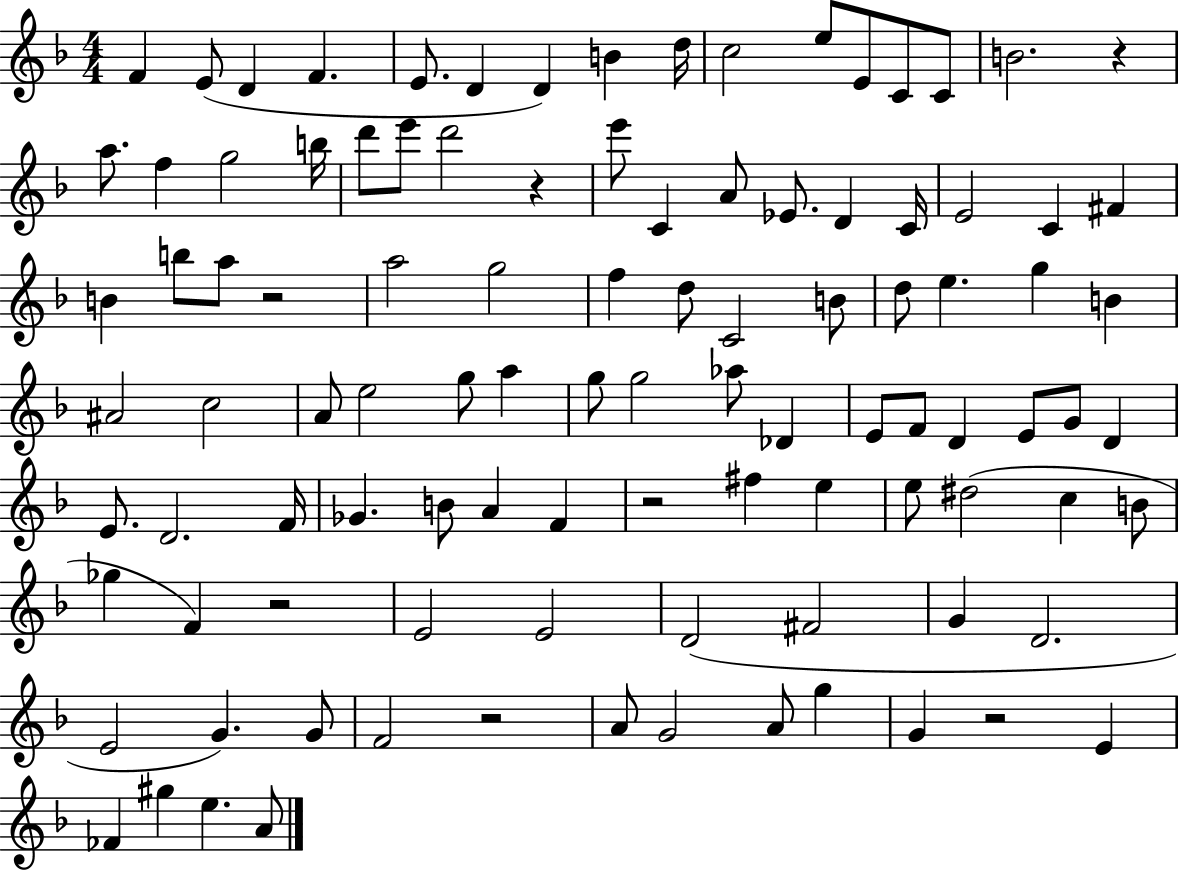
F4/q E4/e D4/q F4/q. E4/e. D4/q D4/q B4/q D5/s C5/h E5/e E4/e C4/e C4/e B4/h. R/q A5/e. F5/q G5/h B5/s D6/e E6/e D6/h R/q E6/e C4/q A4/e Eb4/e. D4/q C4/s E4/h C4/q F#4/q B4/q B5/e A5/e R/h A5/h G5/h F5/q D5/e C4/h B4/e D5/e E5/q. G5/q B4/q A#4/h C5/h A4/e E5/h G5/e A5/q G5/e G5/h Ab5/e Db4/q E4/e F4/e D4/q E4/e G4/e D4/q E4/e. D4/h. F4/s Gb4/q. B4/e A4/q F4/q R/h F#5/q E5/q E5/e D#5/h C5/q B4/e Gb5/q F4/q R/h E4/h E4/h D4/h F#4/h G4/q D4/h. E4/h G4/q. G4/e F4/h R/h A4/e G4/h A4/e G5/q G4/q R/h E4/q Fb4/q G#5/q E5/q. A4/e